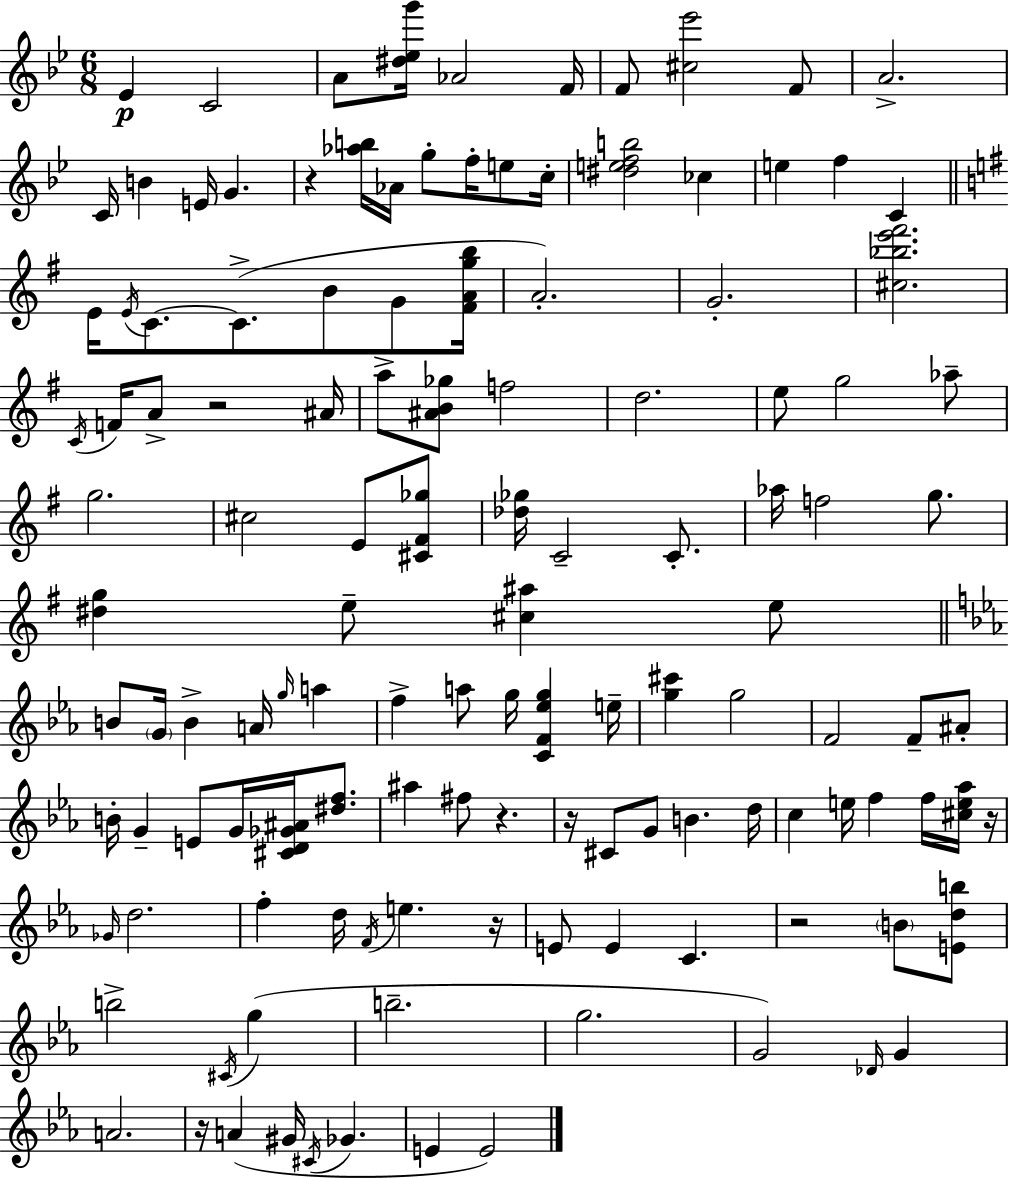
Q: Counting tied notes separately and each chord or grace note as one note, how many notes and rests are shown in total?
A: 127